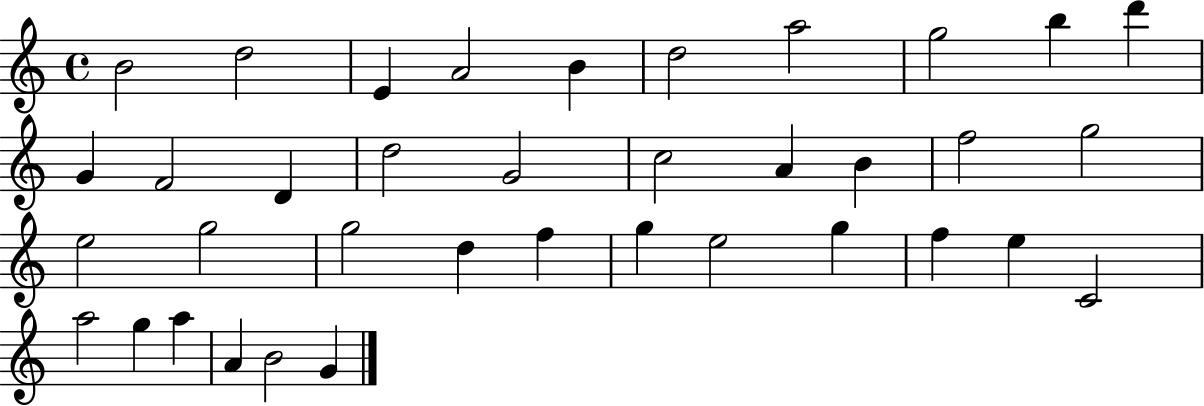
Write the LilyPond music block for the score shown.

{
  \clef treble
  \time 4/4
  \defaultTimeSignature
  \key c \major
  b'2 d''2 | e'4 a'2 b'4 | d''2 a''2 | g''2 b''4 d'''4 | \break g'4 f'2 d'4 | d''2 g'2 | c''2 a'4 b'4 | f''2 g''2 | \break e''2 g''2 | g''2 d''4 f''4 | g''4 e''2 g''4 | f''4 e''4 c'2 | \break a''2 g''4 a''4 | a'4 b'2 g'4 | \bar "|."
}